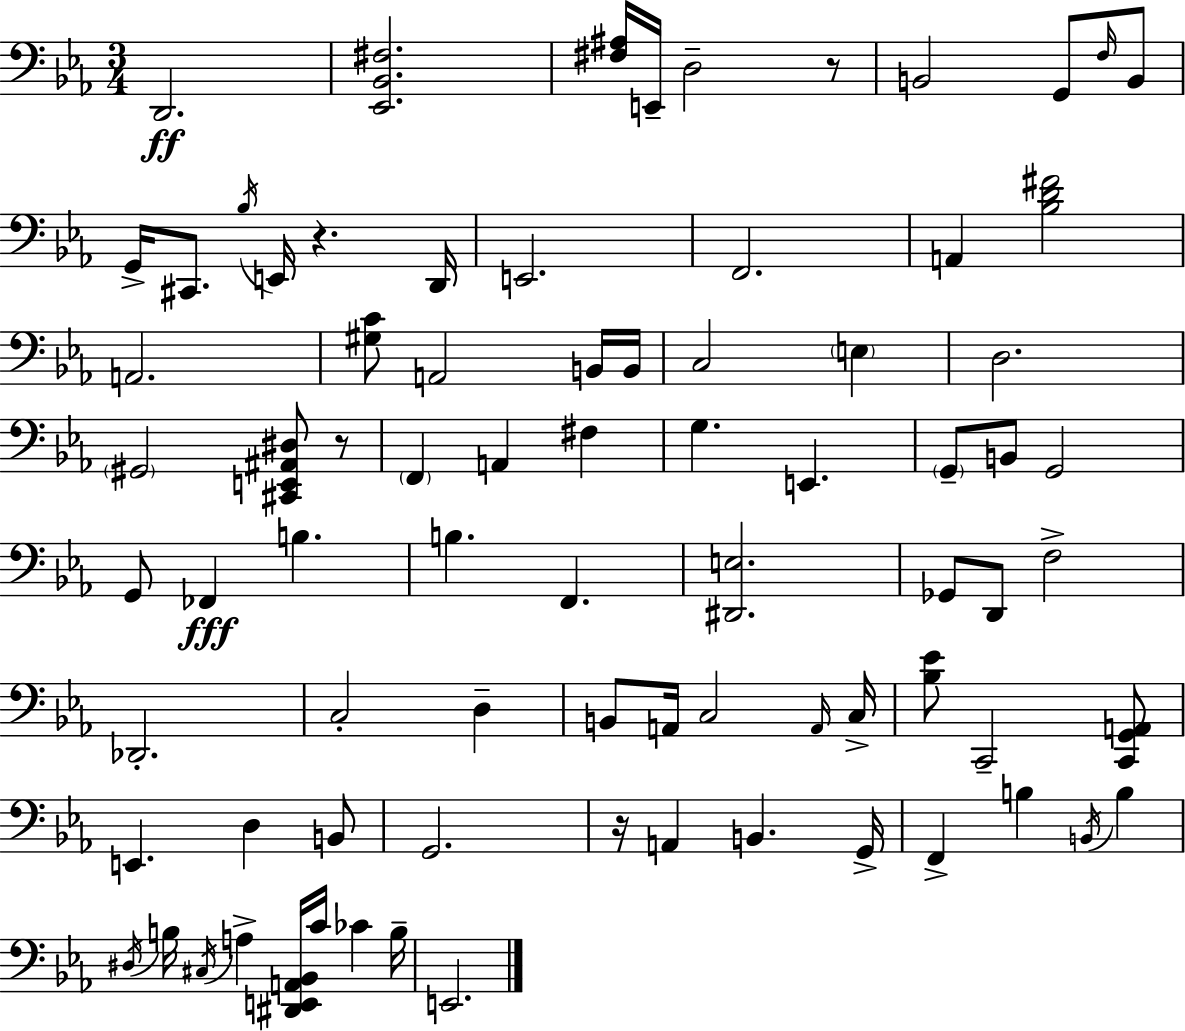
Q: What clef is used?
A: bass